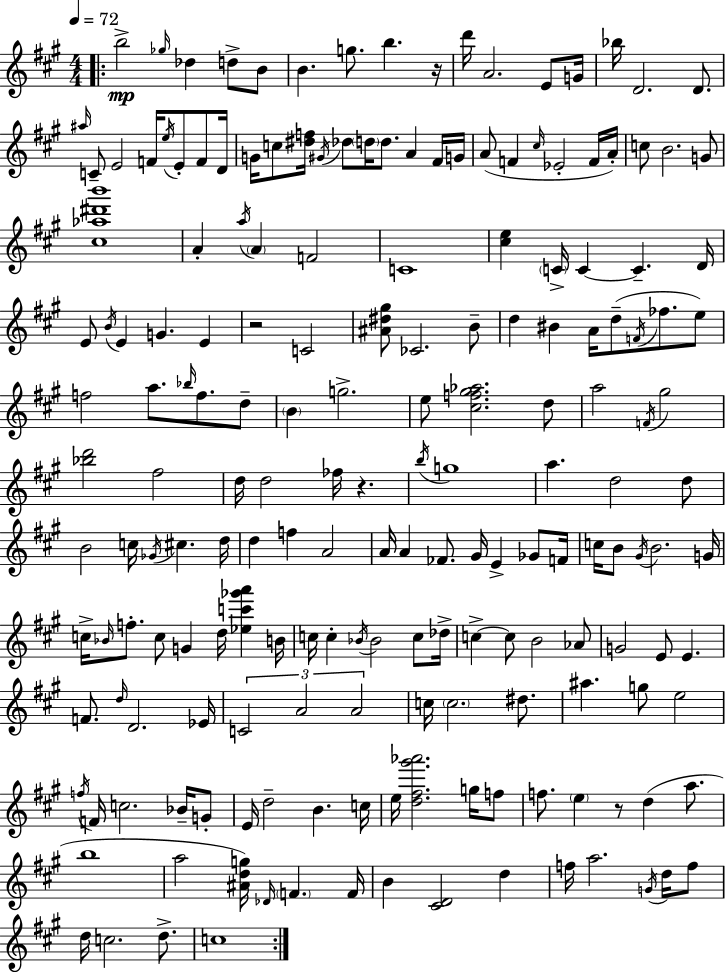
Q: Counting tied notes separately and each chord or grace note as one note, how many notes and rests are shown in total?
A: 185